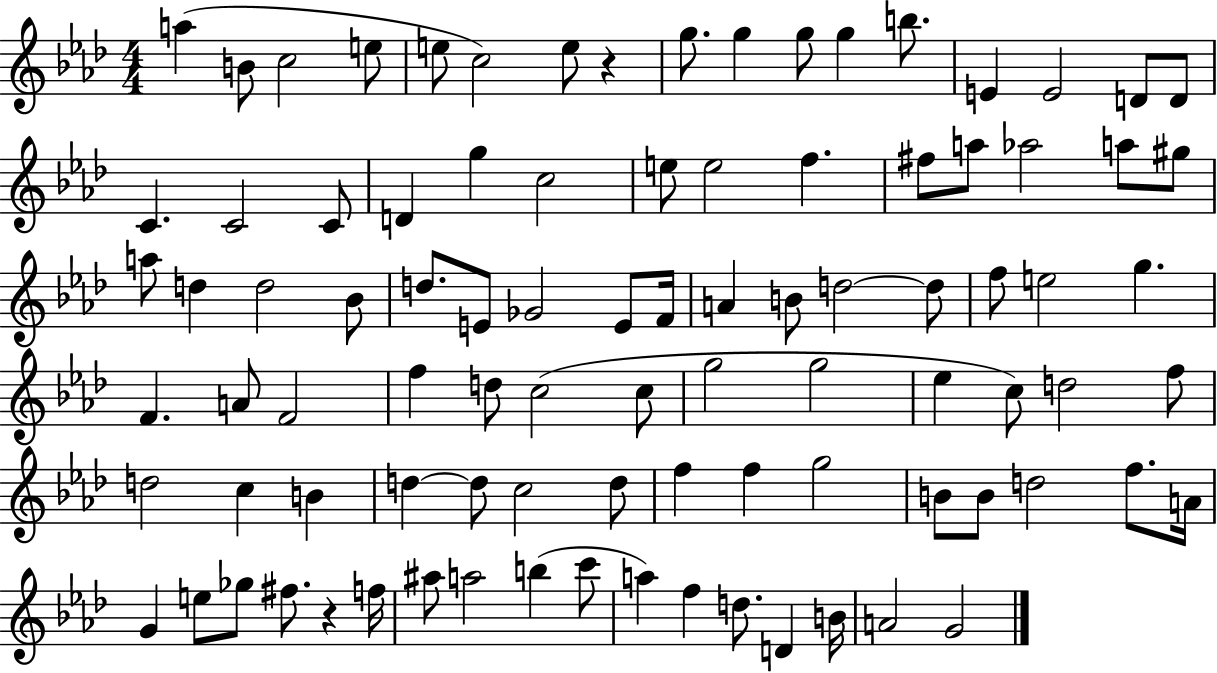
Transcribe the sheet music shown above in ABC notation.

X:1
T:
M:4/4
L:1/8
K:Ab
(=a2 =B c4 =e | =e c4) =e z2 | g3/2 g2 g g2 =b3/2 | =E2 =E4 =D =D |
C3 C4 C | =D2 g2 c4 | =e =e4 f3 | ^f =a _a4 =a ^g |
=a =d2 =d4 B | =d3/2 =E _G4 =E F/2 | =A2 =B =d4- =d | f =e4 g3 |
F3 =A F4 | f2 =d (c4 c | g4 g4 | e2 c) =d4 f |
=d4 c2 =B2 | =d2- =d c4 =d | f2 f2 g4 | =B =B =d4 f3/2 =A/2 |
G2 =e _g ^f3/2 z2 =f/2 | ^a =a4 (=b2 c' | =a2) f2 =d3/2 =D2 =B/2 | =A4 G4 |]